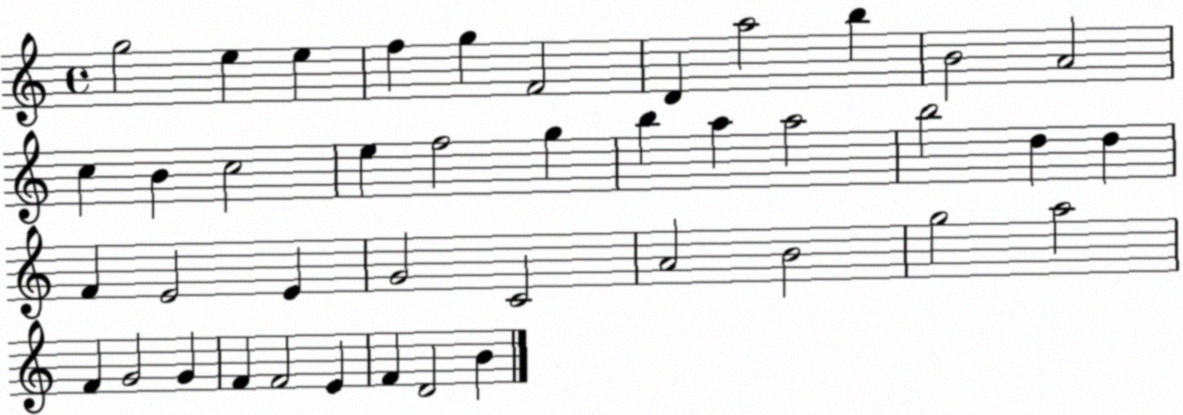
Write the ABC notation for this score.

X:1
T:
M:C
L:1/8
K:C
g4 e2 e2 | f2 g2 F4 | D2 a4 b2 | B4 A4 |
c2 B2 c4 | e2 f4 g2 | b2 a2 a4 | b4 d2 d2 |
F2 E4 E2 | G4 C4 | A4 B4 | g4 a4 |
F2 G4 G2 | F2 F4 E2 | F2 D4 B2 |]